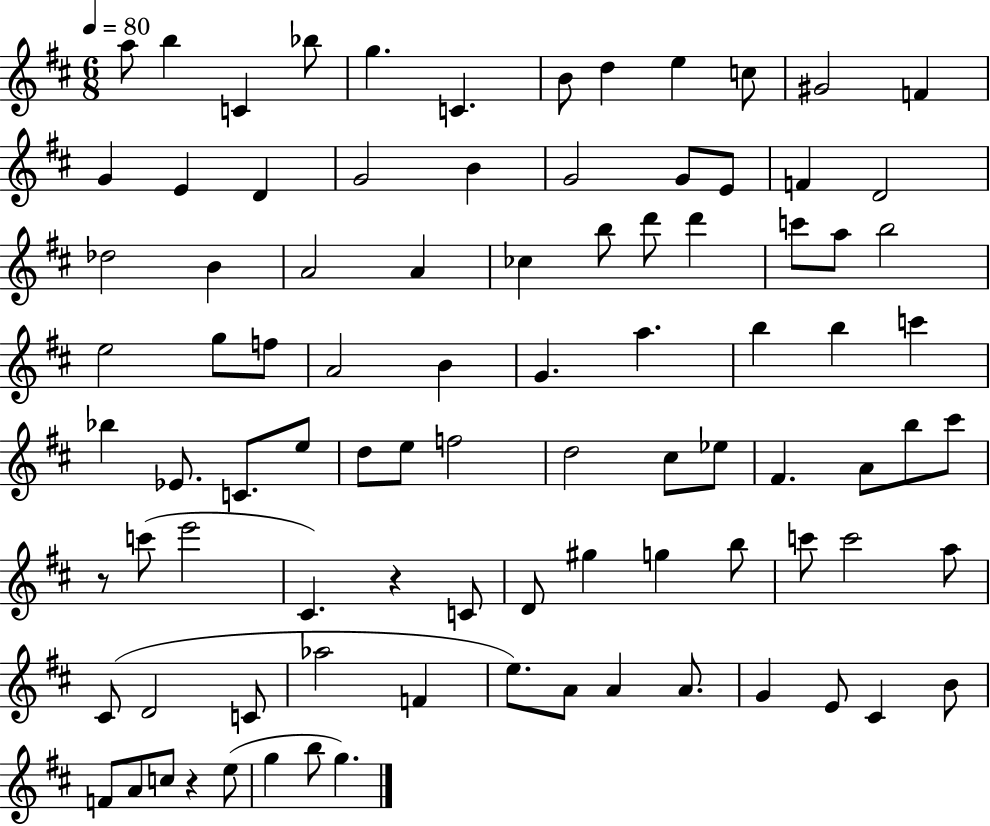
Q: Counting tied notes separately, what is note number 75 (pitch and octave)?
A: A4